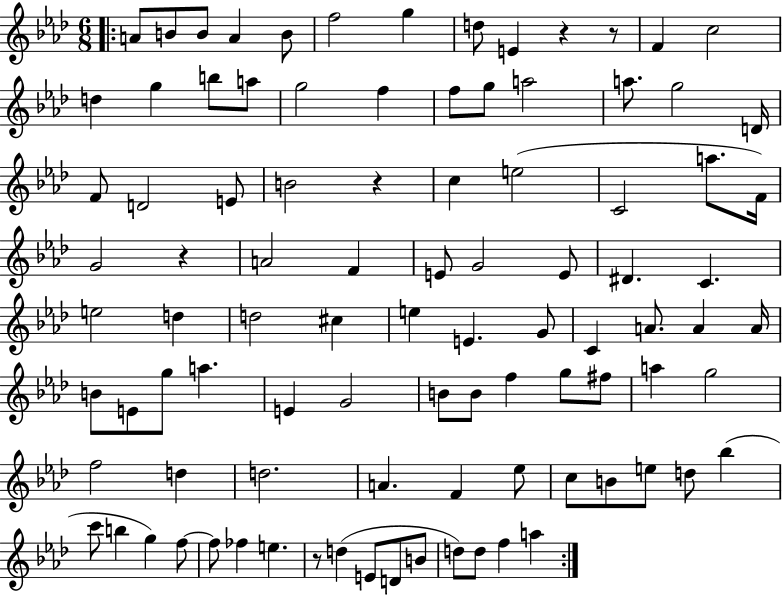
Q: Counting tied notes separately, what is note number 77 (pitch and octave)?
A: B5